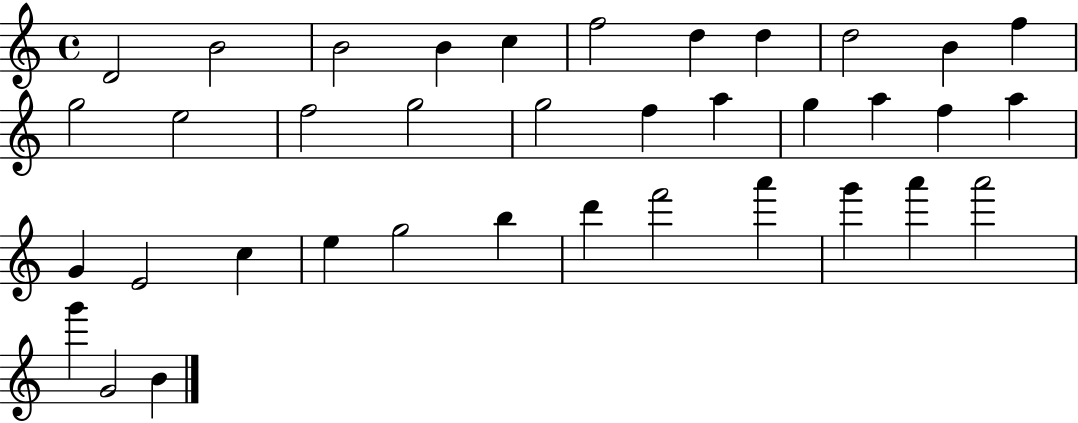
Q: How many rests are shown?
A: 0